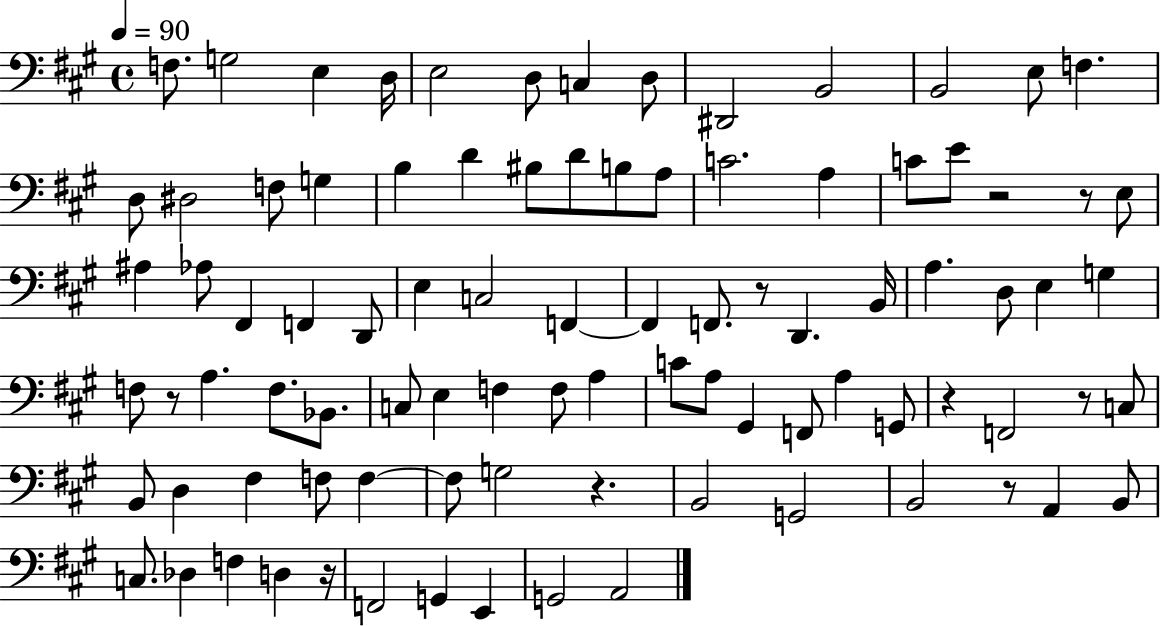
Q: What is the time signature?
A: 4/4